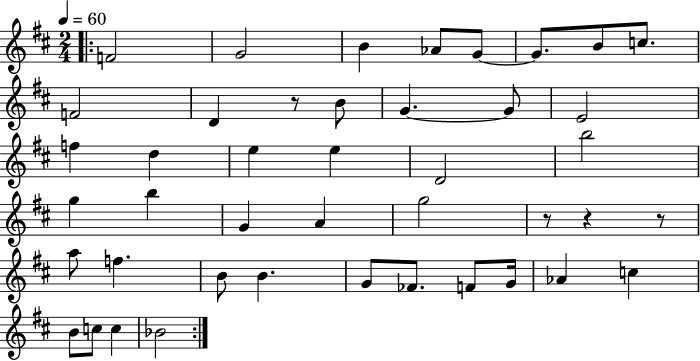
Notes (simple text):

F4/h G4/h B4/q Ab4/e G4/e G4/e. B4/e C5/e. F4/h D4/q R/e B4/e G4/q. G4/e E4/h F5/q D5/q E5/q E5/q D4/h B5/h G5/q B5/q G4/q A4/q G5/h R/e R/q R/e A5/e F5/q. B4/e B4/q. G4/e Fb4/e. F4/e G4/s Ab4/q C5/q B4/e C5/e C5/q Bb4/h